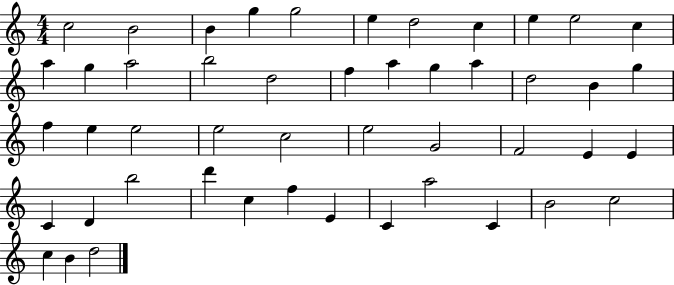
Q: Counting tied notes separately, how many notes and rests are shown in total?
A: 48